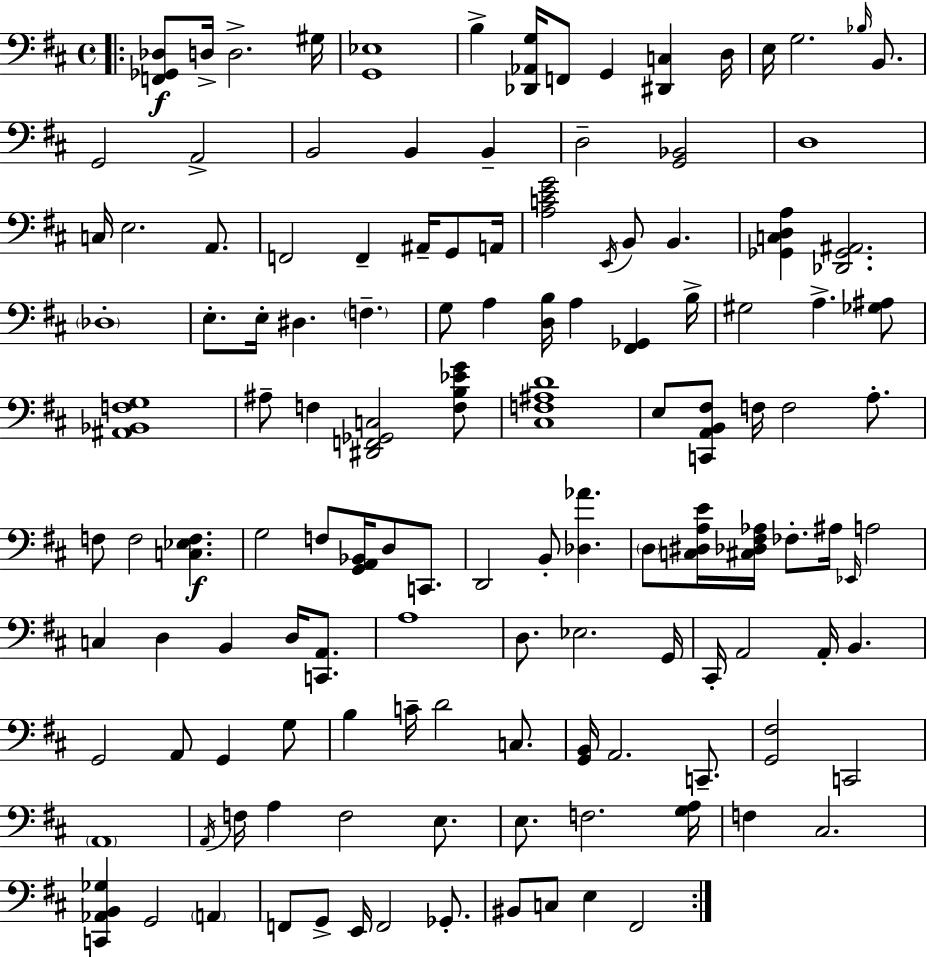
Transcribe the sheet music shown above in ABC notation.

X:1
T:
M:C
L:1/8
K:D clef=bass
|: !f![=F,,_G,,_D,] !accent!=D,/2 !accent!=D,6 ^G,/2 | [G,,_E,]8 | !accent!B,2 [_D,,_A,,G,]/2 =F,, G,,2 [^D,,=C,]2 =D,/2 | E,/2 G,6 {_B,/2} =B,,3/2 |
G,,4 !accent!A,,4 | B,,4 B,,2 !tenuto!B,,2 | !tenuto!D,4 [G,,_B,,]4 | D,8 |
=C,/2 E,6 A,,3/2 | =F,,4 !tenuto!=F,,2 !tenuto!^A,,/2 G,, =A,,/2 | [A,=CEG]4 {/E,,/2} B,, B,,3 | [_G,,=C,D,A,]2 [_D,,_G,,^A,,]6 |
._D,8 | .E,3/2 .E,/2 ^D,3 !tenuto!=F,3 | G, A,2 [D,B,]/2 A,2 [F,,_G,,]2 !accent!B,/2 | ^G,4 !accent!A,3 [_G,^A,] |
[^A,,_B,,=F,G,]8 | !tenuto!^A, =F,2 [^D,,=F,,_G,,=C,]4 [=F,B,_E=G] | [C,=F,^A,D]8 | E, [=C,,A,,B,,F,] =F,/2 =F,4 .A,3/2 |
=F, =F,4 !f![=C,_E,=F,]3 | G,4 =F, [G,,A,,_B,,]/2 D, =C,,3/2 | D,,4 .B,, [_D,_A]3 | D, [=C,^D,A,E]/2 [^C,_D,F,_A,]/2 ._F,3/2 ^A,/2 {_E,,/2} =A,4 |
=C,2 D,2 B,,2 D,/2 [=C,,A,,]3/2 | A,8 | D,3/2 _E,6 G,,/2 | .C,,/2 A,,4 .A,,/2 B,,3 |
G,,4 A,, G,,2 G, | B,2 !tenuto!=C/2 D4 =C,3/2 | [G,,B,,]/2 A,,6 !tenuto!=C,,3/2 | [G,,F,]4 =C,,4 |
A,,8 | {/A,,/2} =F,/2 A,2 =F,4 E,3/2 | E,3/2 =F,6 [G,A,]/2 | =F,2 C,6 |
[=C,,_A,,B,,_G,]2 =G,,4 =A,,2 | =F,, !accent!G,, E,,/2 =F,,4 ._G,,3/2 | ^B,, =C, E,2 F,,4 :|